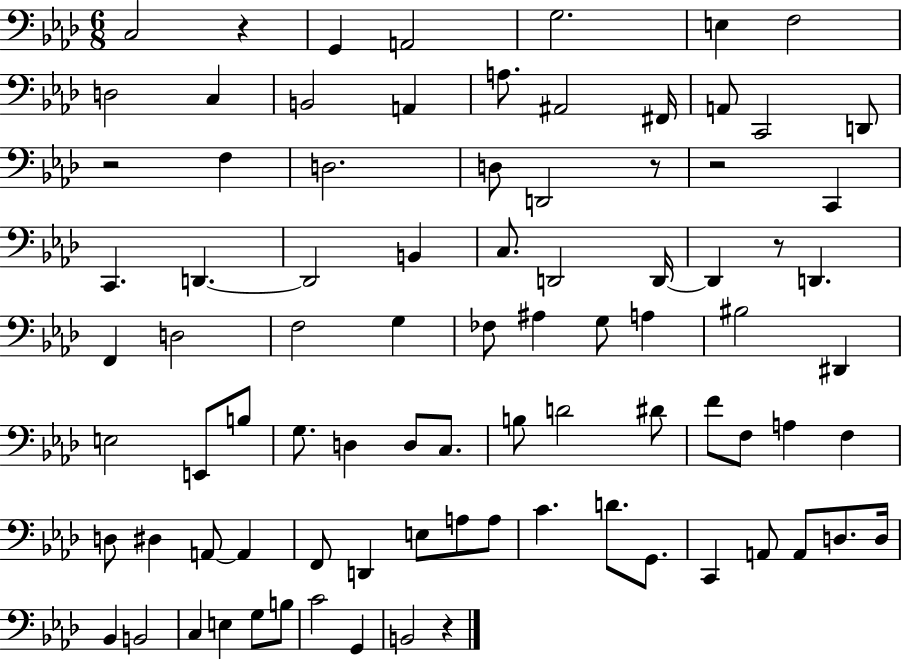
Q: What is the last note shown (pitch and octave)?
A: B2